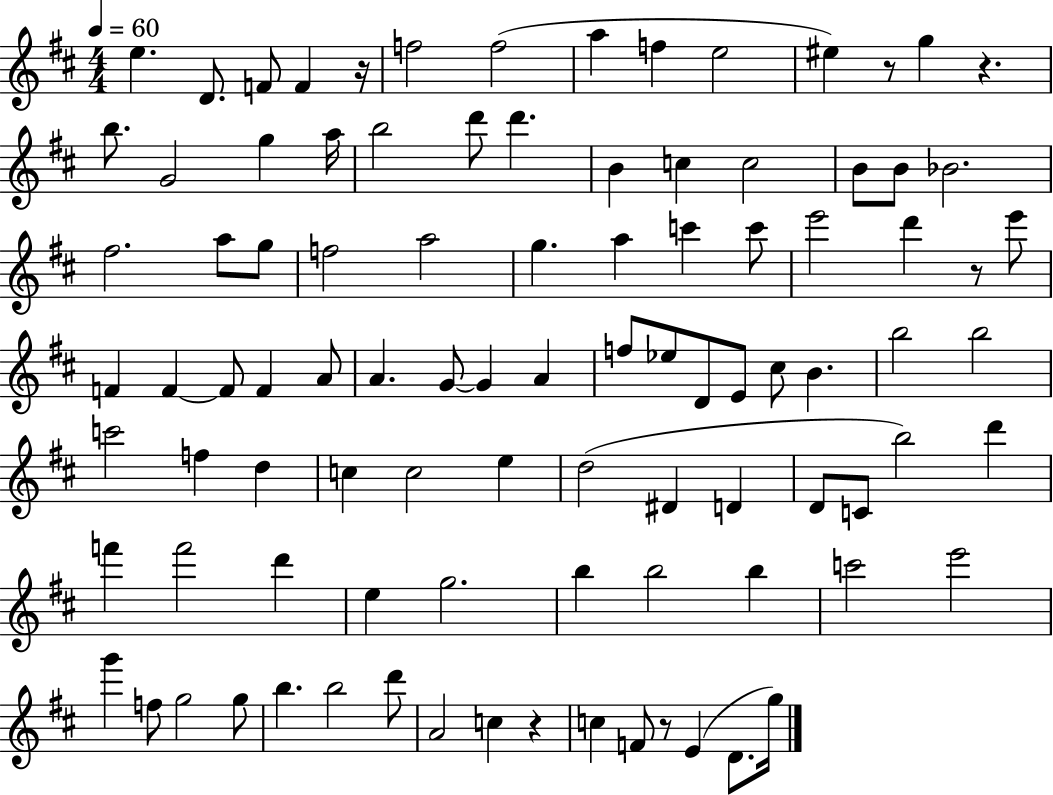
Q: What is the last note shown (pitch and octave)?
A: G5